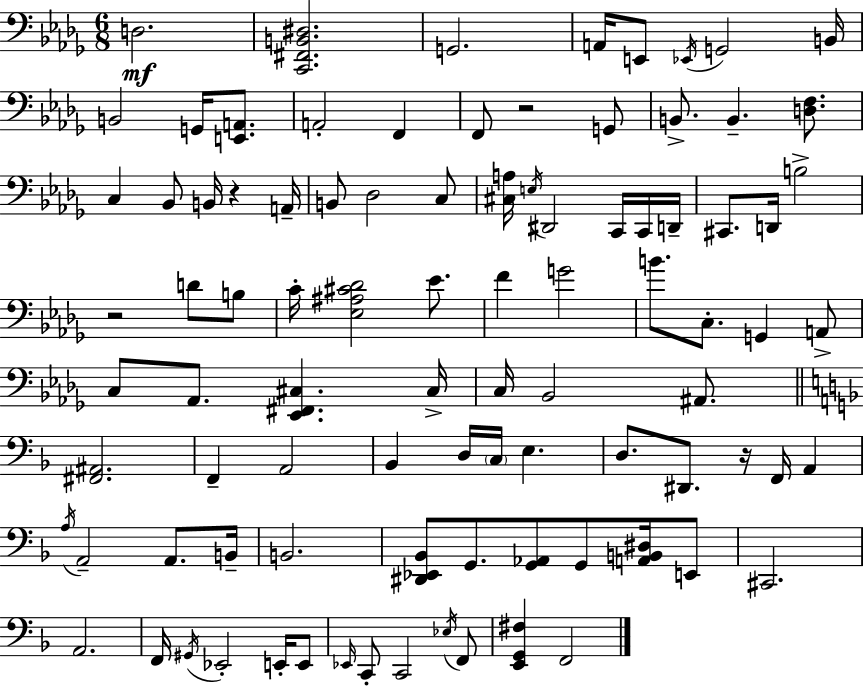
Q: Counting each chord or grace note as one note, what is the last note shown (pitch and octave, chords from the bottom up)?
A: F2